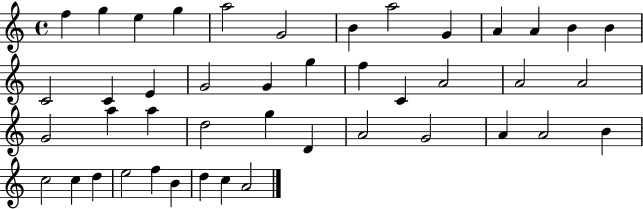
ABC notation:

X:1
T:
M:C
L:1/8
K:C
f2 g2 e2 g2 | a4 G4 | B2 a4 G2 | A2 A2 B2 B2 |
C4 C2 E2 | G4 G2 g2 | f2 C2 A4 | A4 A4 |
G4 a2 a2 | d4 g2 D2 | A4 G4 | A2 A4 B2 |
c4 c2 d2 | e4 f2 B2 | d2 c2 A4 |]